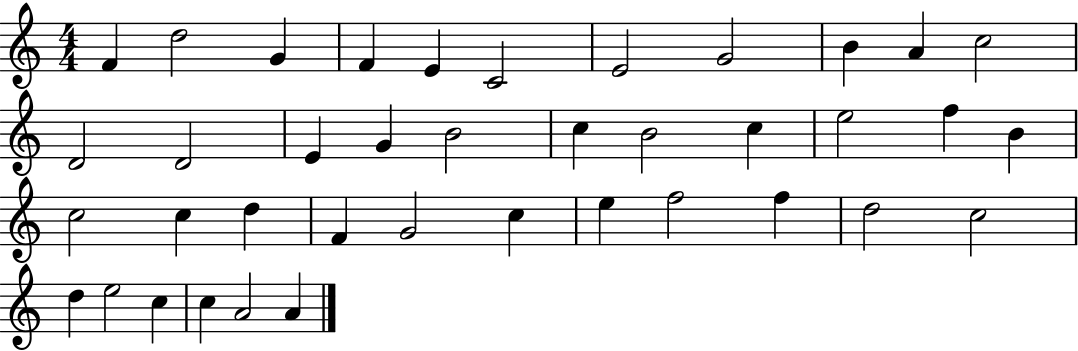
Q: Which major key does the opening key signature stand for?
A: C major